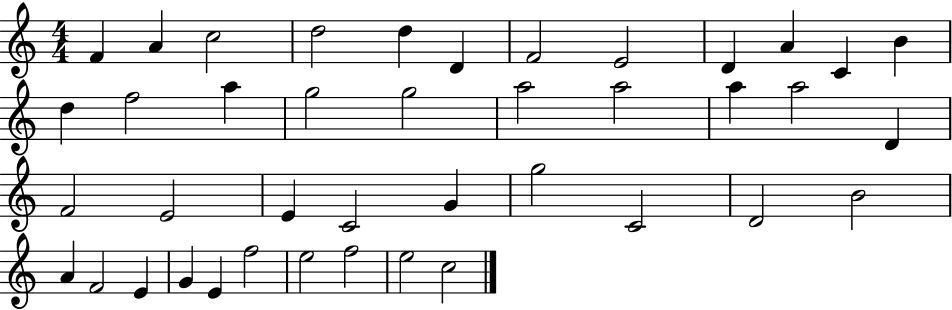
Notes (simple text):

F4/q A4/q C5/h D5/h D5/q D4/q F4/h E4/h D4/q A4/q C4/q B4/q D5/q F5/h A5/q G5/h G5/h A5/h A5/h A5/q A5/h D4/q F4/h E4/h E4/q C4/h G4/q G5/h C4/h D4/h B4/h A4/q F4/h E4/q G4/q E4/q F5/h E5/h F5/h E5/h C5/h